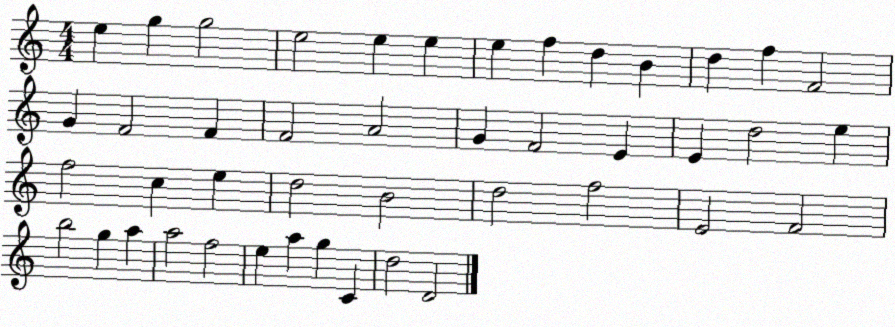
X:1
T:
M:4/4
L:1/8
K:C
e2 g2 g4 | e4 e2 e2 | e2 f2 d2 B2 | d2 f2 F4 |
G2 F4 F2 | F4 A4 | G2 F4 E2 | E2 d4 e2 |
f4 c2 e2 | d4 B4 | d4 f4 | E4 F4 |
b4 g2 a2 | a4 f4 | e2 a2 g2 C2 | d4 D4 |]